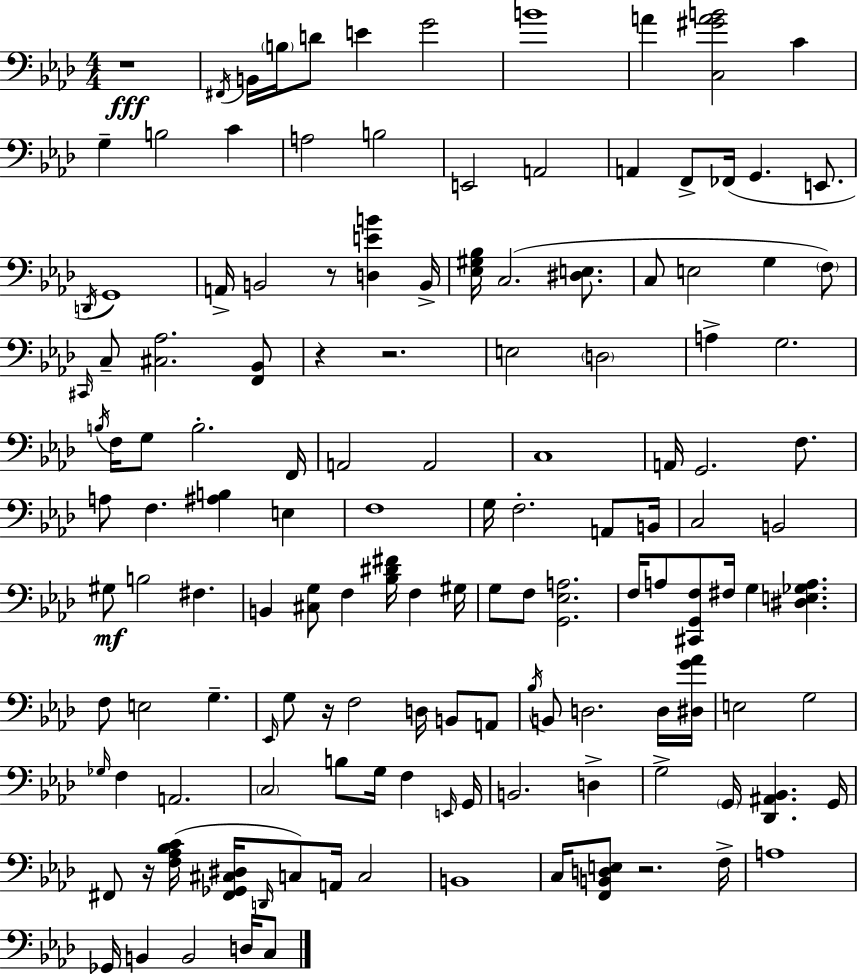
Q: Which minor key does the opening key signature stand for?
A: F minor